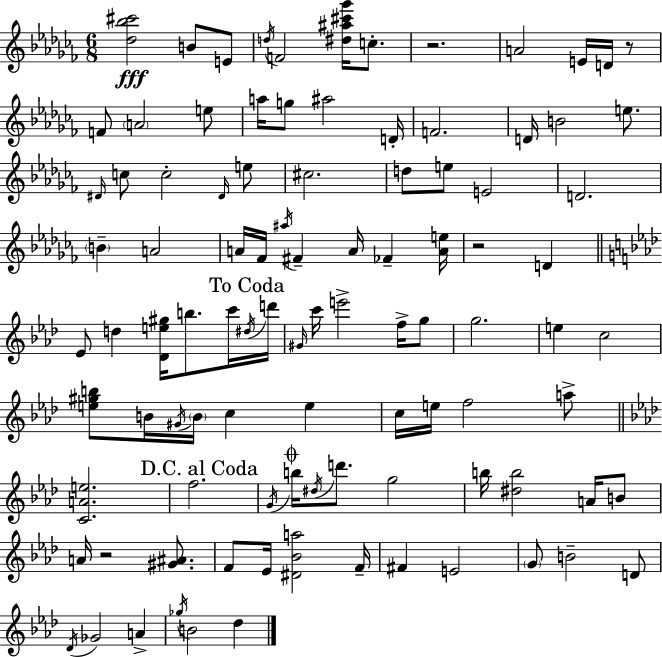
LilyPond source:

{
  \clef treble
  \numericTimeSignature
  \time 6/8
  \key aes \minor
  <des'' bes'' cis'''>2\fff b'8 e'8 | \acciaccatura { d''16 } f'2 <dis'' ais'' cis''' ges'''>16 c''8.-. | r2. | a'2 e'16 d'16 r8 | \break f'8 \parenthesize a'2 e''8 | a''16 g''8 ais''2 d'16-. | f'2. | d'16 b'2 e''8. | \break \grace { dis'16 } c''8 c''2-. \grace { dis'16 } e''8 | cis''2. | d''8 e''8 e'2 | d'2. | \break \parenthesize b'4-- a'2 | a'16 fes'16 \acciaccatura { ais''16 } fis'4-- a'16 fes'4-- <a' e''>16 | r2 d'4 | \bar "||" \break \key aes \major ees'8 d''4 <des' e'' gis''>16 b''8. c'''16 \acciaccatura { dis''16 } d'''16 | \once \override Score.RehearsalMark.break-visibility = #begin-of-line-invisible \once \override Score.RehearsalMark.self-alignment-X = #RIGHT \mark "To Coda" \grace { gis'16 } c'''16 e'''2-> f''16-> g''8 | g''2. | e''4 c''2 | \break <e'' gis'' b''>8 b'16 \acciaccatura { gis'16 } \parenthesize b'16 c''4 e''4 | c''16 e''16 f''2 a''8-> | \bar "||" \break \key f \minor <c' a' e''>2. | f''2. | \once \override Score.RehearsalMark.break-visibility = #begin-of-line-invisible \once \override Score.RehearsalMark.self-alignment-X = #RIGHT \mark "D.C. al Coda" \acciaccatura { g'16 } <>^\markup { \musicglyph "scripts.coda" } b''16 \acciaccatura { dis''16 } d'''8. g''2 | b''16 <dis'' b''>2 a'16 b'8 | \break a'16 r2 <gis' ais'>8. | f'8 ees'16 <dis' bes' a''>2 f'16-- | fis'4 e'2 | \parenthesize g'8 b'2-- d'8 | \break \acciaccatura { des'16 } ges'2 a'4-> | \acciaccatura { ges''16 } b'2 des''4 | \bar "|."
}